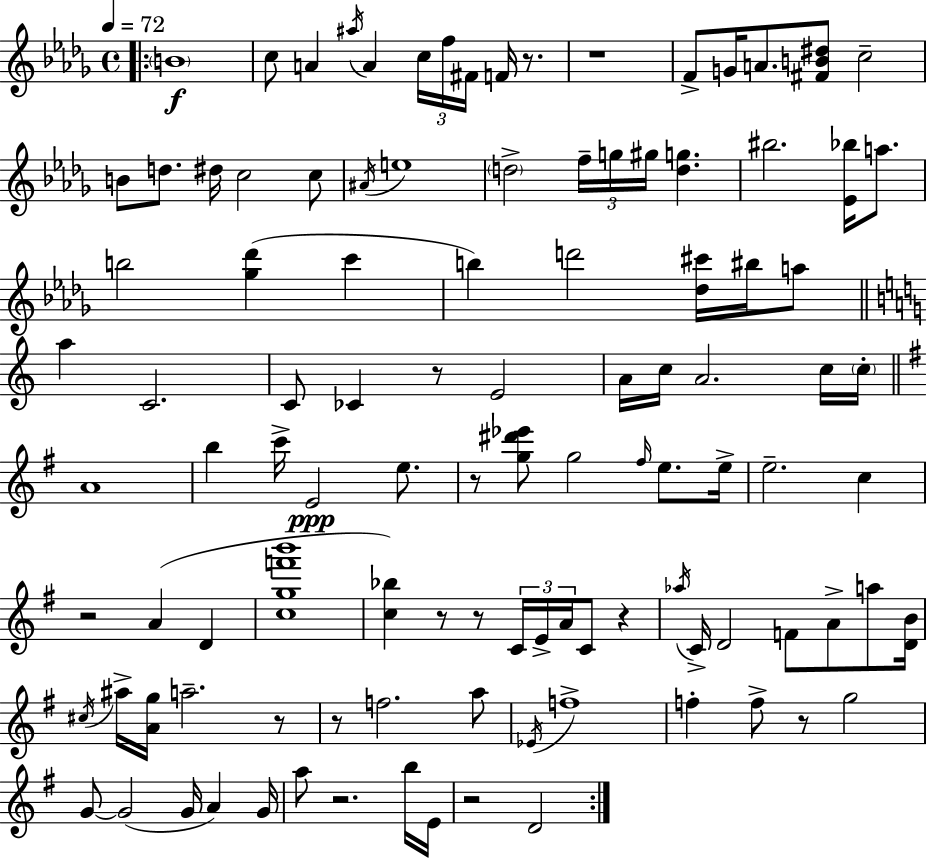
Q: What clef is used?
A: treble